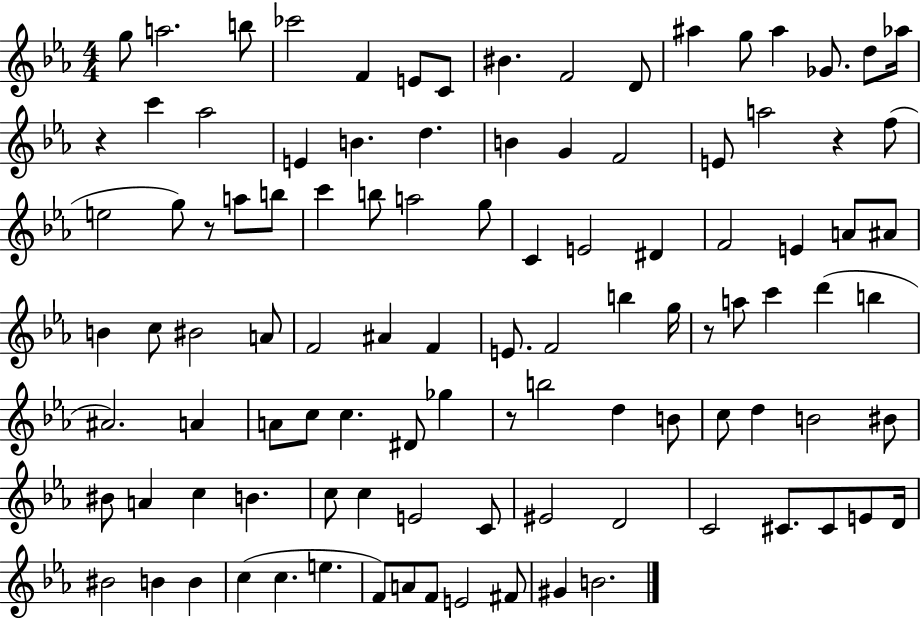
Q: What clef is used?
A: treble